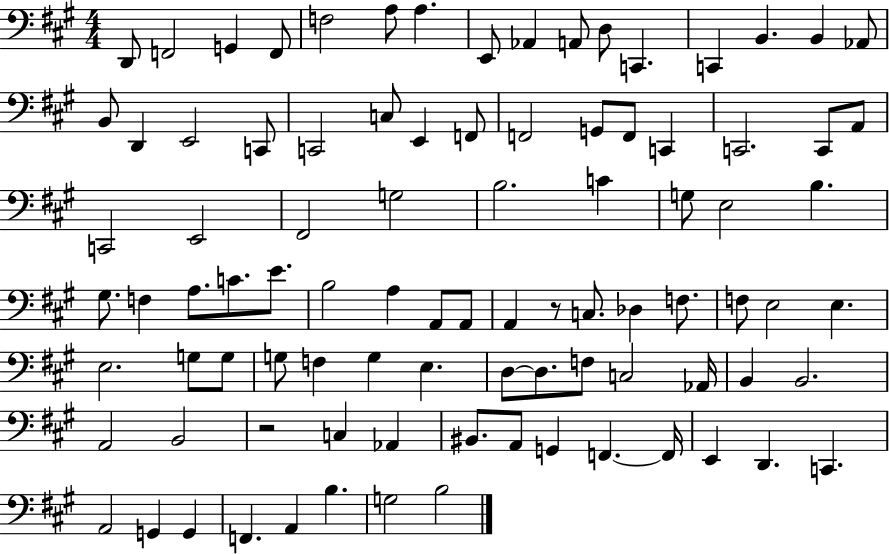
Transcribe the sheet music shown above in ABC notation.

X:1
T:
M:4/4
L:1/8
K:A clef=bass
D,, =F,,4 =G,,2 =F,, | =F,4 A, A,3 | E,, _A,,2 =A,, D, =C,,3 | =C,,2 B,,3 B,,2 _A,, |
B,, D,,2 E,,4 =C,, | =C,,4 =C, E,,2 =F,, | =F,,4 =G,, =F,, =C,,2 | =C,,6 =C,, A,, |
=C,,4 E,,4 | F,,4 =G,4 | B,6 =C2 | =G, E,4 B,3 |
G,3/2 =F,2 A,3/2 =C3/2 E3/2 | B,4 A,2 A,, A,, | A,,2 z =C,3/2 _D,2 =F,3/2 | =F, E,4 E,3 |
E,6 =G, =G, | =G, =F,2 =G,2 E,3 | D,- D,3/2 =F, =C,4 _A,,/2 | B,,2 B,,6 |
A,,4 B,,4 | z4 =C,2 _A,,2 | ^B,,3/2 A,, =G,,2 =F,,3- =F,,/2 | E,,2 D,,3 =C,,3 |
A,,4 =G,,2 =G,,2 | =F,,3 A,,2 B,3 | =G,4 B,4 |]